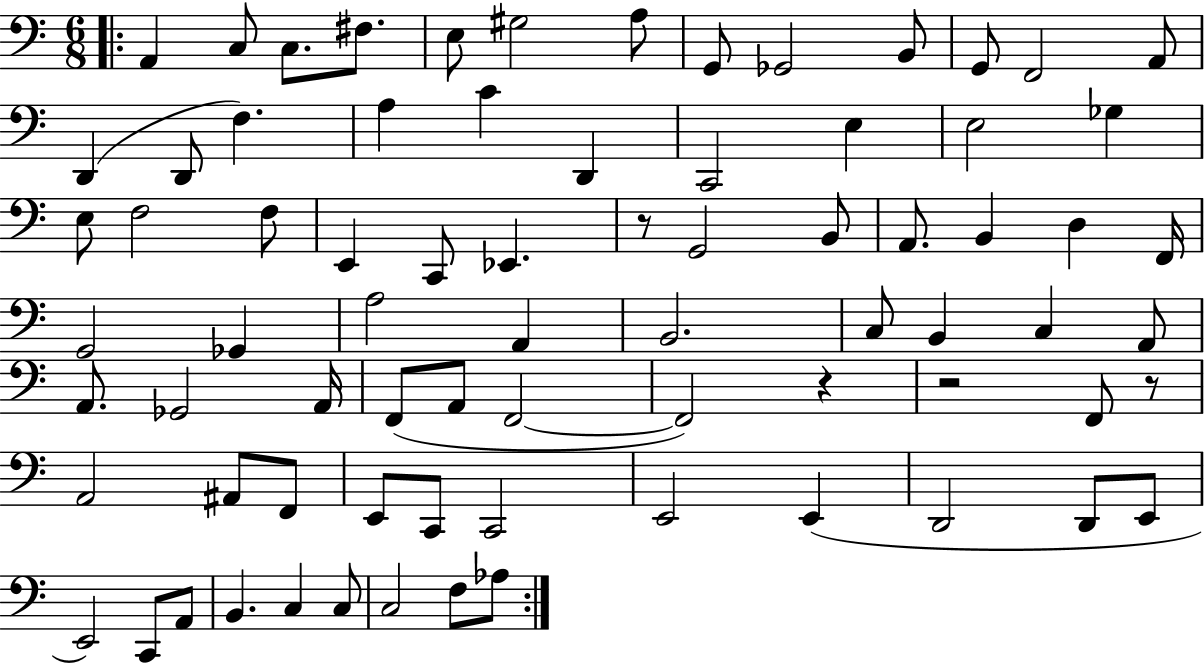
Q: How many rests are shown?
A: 4